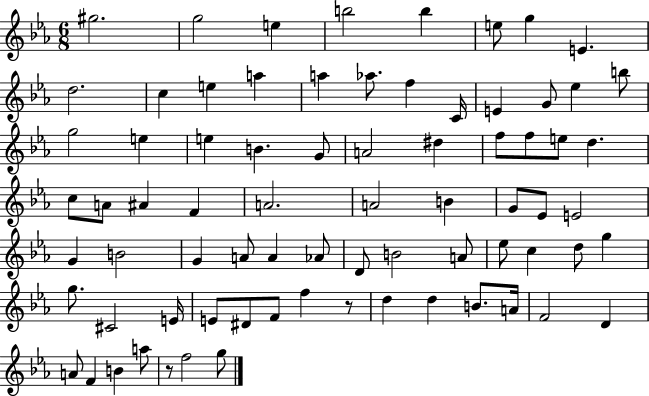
{
  \clef treble
  \numericTimeSignature
  \time 6/8
  \key ees \major
  gis''2. | g''2 e''4 | b''2 b''4 | e''8 g''4 e'4. | \break d''2. | c''4 e''4 a''4 | a''4 aes''8. f''4 c'16 | e'4 g'8 ees''4 b''8 | \break g''2 e''4 | e''4 b'4. g'8 | a'2 dis''4 | f''8 f''8 e''8 d''4. | \break c''8 a'8 ais'4 f'4 | a'2. | a'2 b'4 | g'8 ees'8 e'2 | \break g'4 b'2 | g'4 a'8 a'4 aes'8 | d'8 b'2 a'8 | ees''8 c''4 d''8 g''4 | \break g''8. cis'2 e'16 | e'8 dis'8 f'8 f''4 r8 | d''4 d''4 b'8. a'16 | f'2 d'4 | \break a'8 f'4 b'4 a''8 | r8 f''2 g''8 | \bar "|."
}